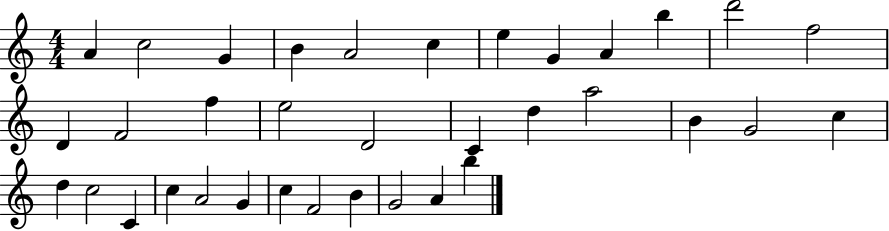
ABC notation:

X:1
T:
M:4/4
L:1/8
K:C
A2 c4 G2 | B2 A4 c2 | e2 G2 A2 b2 | d'4 f4 |
D2 F4 f2 | e4 D4 | C2 d2 a4 | B2 G4 c2 |
d2 c4 C2 | c2 A4 G2 | c2 F4 B2 | G4 A2 b2 |]